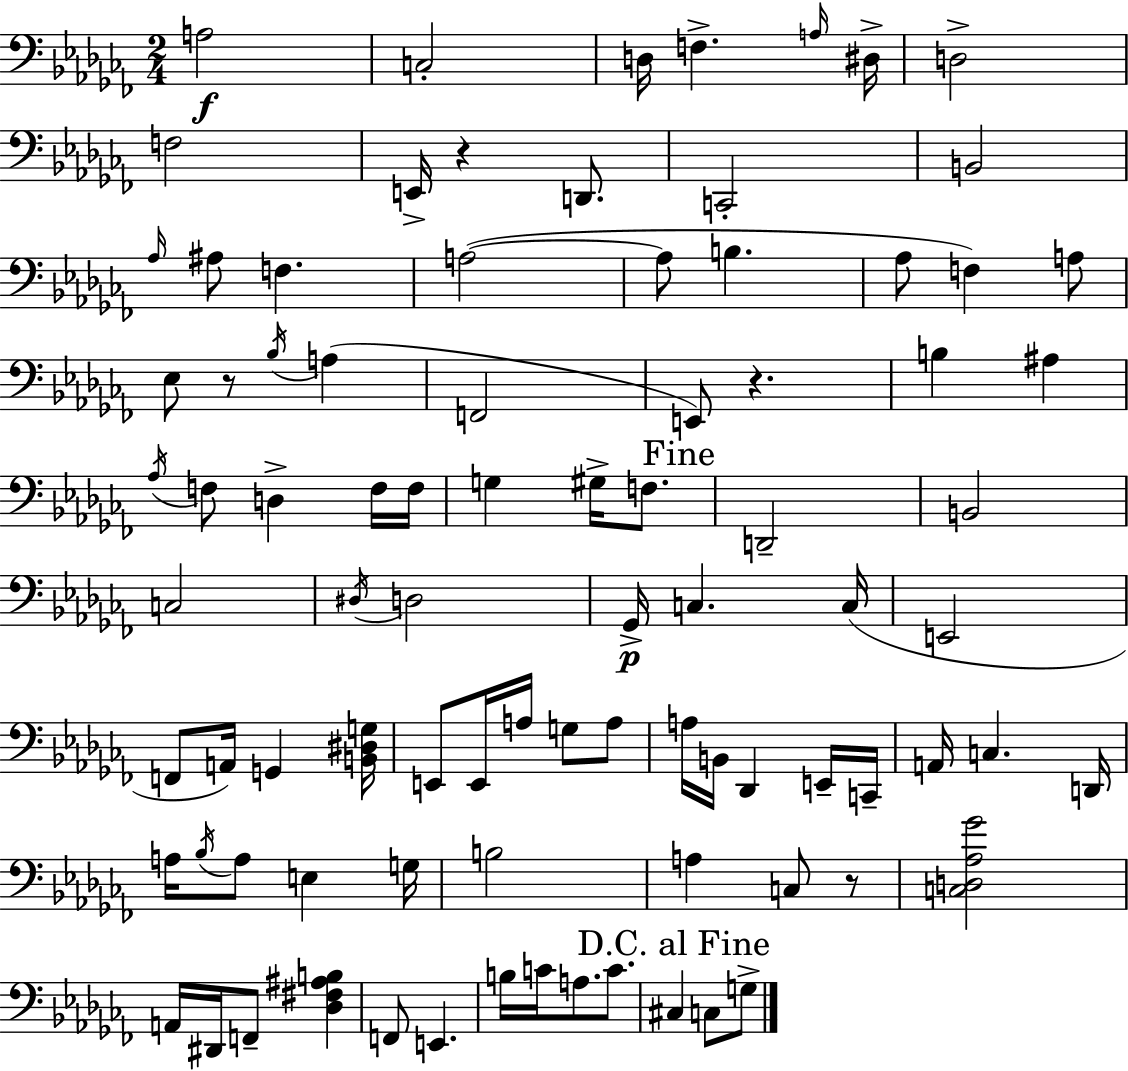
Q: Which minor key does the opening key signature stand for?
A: Ab minor